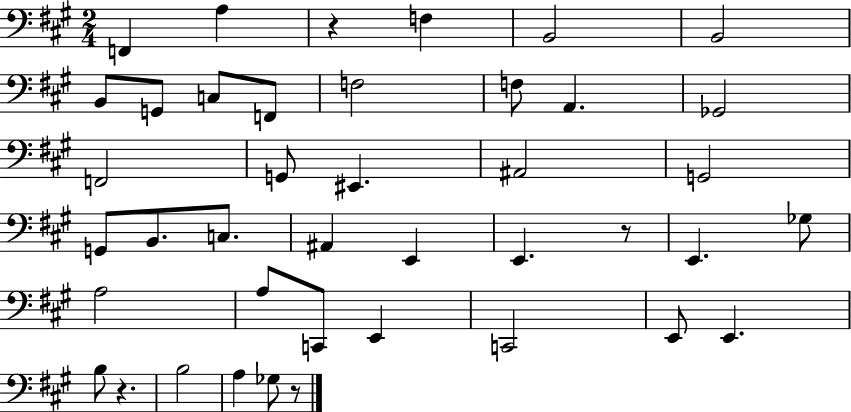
X:1
T:
M:2/4
L:1/8
K:A clef=bass
=F,,2 A,2 | z2 =F,2 | B,,4 | B,,4 |
B,, =G,, =C, =F,, | =F,4 | =F, A,,3 | _G,,4 |
=F,,4 | =G,, ^E,,3 | ^A,,4 | =G,,4 |
=G,, B,,3/2 =C,3/2 | ^A,,2 E,,2 | E,,3 z | E,,3 _G, |
A,4 | A, =C,, E,,2 | =C,,4 | E,, E,,3 |
B, z3 | B,4 | A,2 _G, z |]